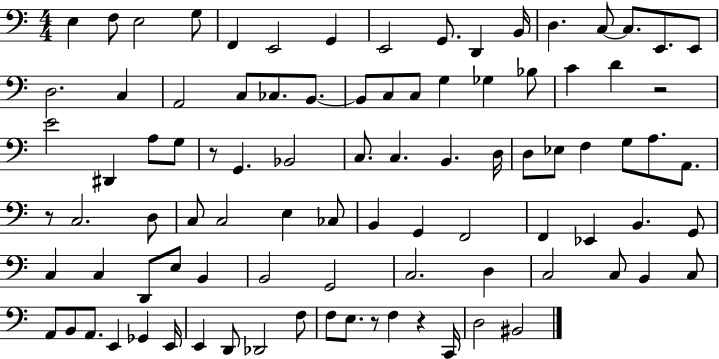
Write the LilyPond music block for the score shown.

{
  \clef bass
  \numericTimeSignature
  \time 4/4
  \key c \major
  e4 f8 e2 g8 | f,4 e,2 g,4 | e,2 g,8. d,4 b,16 | d4. c8~ c8. e,8. e,8 | \break d2. c4 | a,2 c8 ces8. b,8.~ | b,8 c8 c8 g4 ges4 bes8 | c'4 d'4 r2 | \break e'2 dis,4 a8 g8 | r8 g,4. bes,2 | c8. c4. b,4. d16 | d8 ees8 f4 g8 a8. a,8. | \break r8 c2. d8 | c8 c2 e4 ces8 | b,4 g,4 f,2 | f,4 ees,4 b,4. g,8 | \break c4 c4 d,8 e8 b,4 | b,2 g,2 | c2. d4 | c2 c8 b,4 c8 | \break a,8 b,8 a,8. e,4 ges,4 e,16 | e,4 d,8 des,2 f8 | f8 e8. r8 f4 r4 c,16 | d2 bis,2 | \break \bar "|."
}